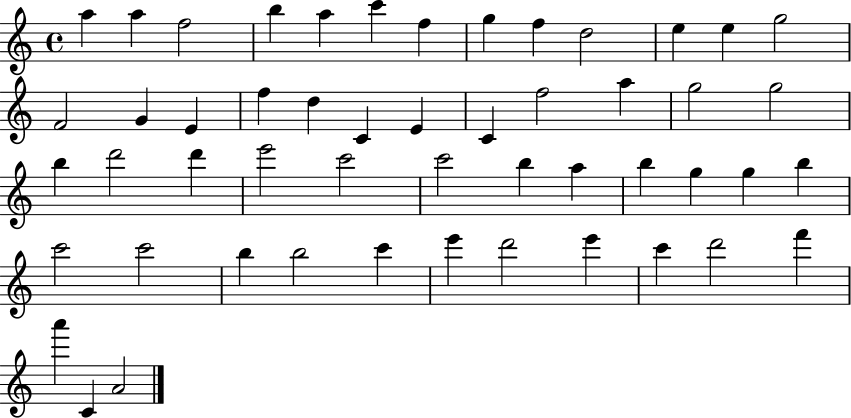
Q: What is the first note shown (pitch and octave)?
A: A5